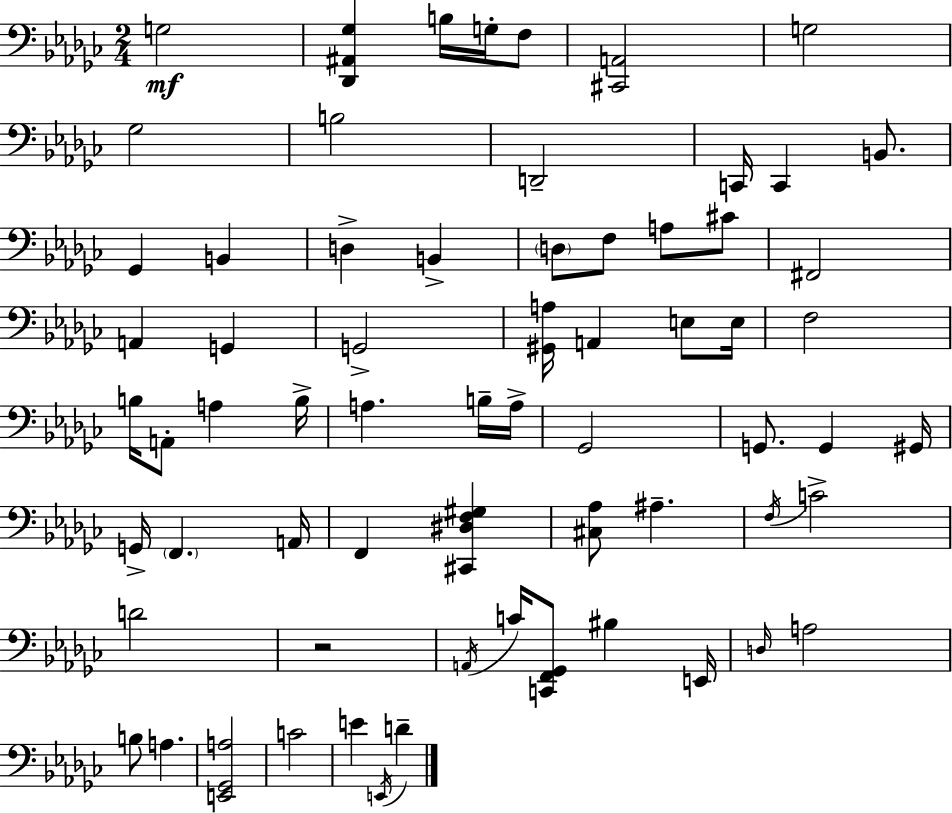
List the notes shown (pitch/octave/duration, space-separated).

G3/h [Db2,A#2,Gb3]/q B3/s G3/s F3/e [C#2,A2]/h G3/h Gb3/h B3/h D2/h C2/s C2/q B2/e. Gb2/q B2/q D3/q B2/q D3/e F3/e A3/e C#4/e F#2/h A2/q G2/q G2/h [G#2,A3]/s A2/q E3/e E3/s F3/h B3/s A2/e A3/q B3/s A3/q. B3/s A3/s Gb2/h G2/e. G2/q G#2/s G2/s F2/q. A2/s F2/q [C#2,D#3,F3,G#3]/q [C#3,Ab3]/e A#3/q. {F3/s} C4/h D4/h R/h {A2/s} C4/s [C2,F2,Gb2]/e B#3/q E2/s {D3/s} A3/h B3/e A3/q. [E2,Gb2,A3]/h C4/h E4/q {E2/s} D4/q